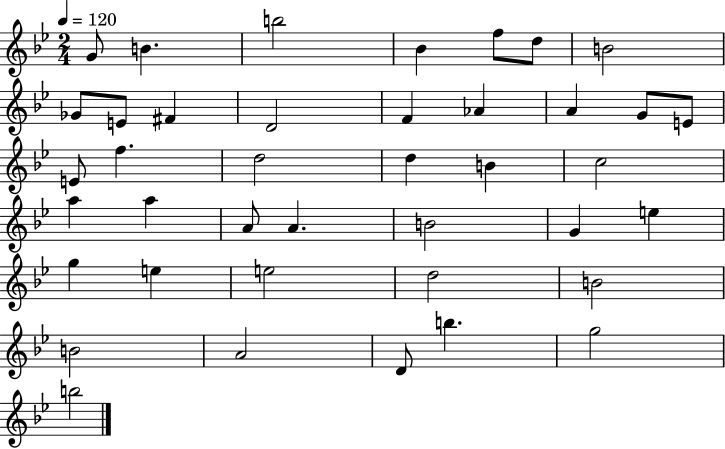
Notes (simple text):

G4/e B4/q. B5/h Bb4/q F5/e D5/e B4/h Gb4/e E4/e F#4/q D4/h F4/q Ab4/q A4/q G4/e E4/e E4/e F5/q. D5/h D5/q B4/q C5/h A5/q A5/q A4/e A4/q. B4/h G4/q E5/q G5/q E5/q E5/h D5/h B4/h B4/h A4/h D4/e B5/q. G5/h B5/h